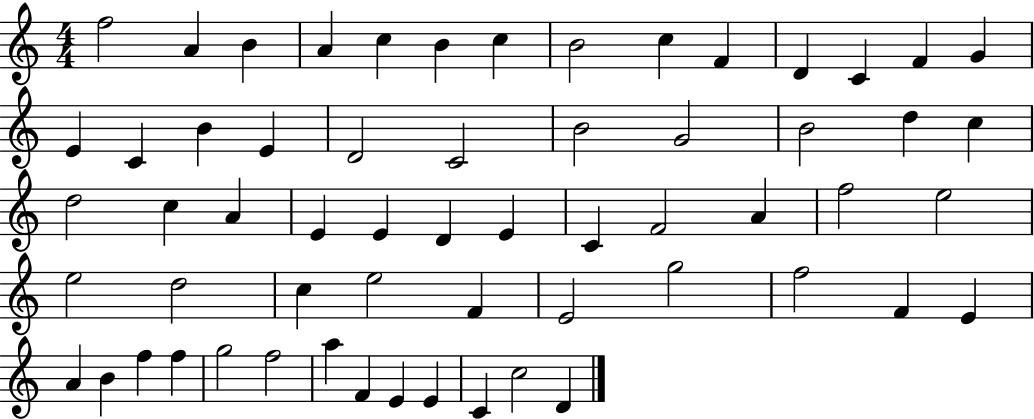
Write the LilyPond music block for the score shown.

{
  \clef treble
  \numericTimeSignature
  \time 4/4
  \key c \major
  f''2 a'4 b'4 | a'4 c''4 b'4 c''4 | b'2 c''4 f'4 | d'4 c'4 f'4 g'4 | \break e'4 c'4 b'4 e'4 | d'2 c'2 | b'2 g'2 | b'2 d''4 c''4 | \break d''2 c''4 a'4 | e'4 e'4 d'4 e'4 | c'4 f'2 a'4 | f''2 e''2 | \break e''2 d''2 | c''4 e''2 f'4 | e'2 g''2 | f''2 f'4 e'4 | \break a'4 b'4 f''4 f''4 | g''2 f''2 | a''4 f'4 e'4 e'4 | c'4 c''2 d'4 | \break \bar "|."
}